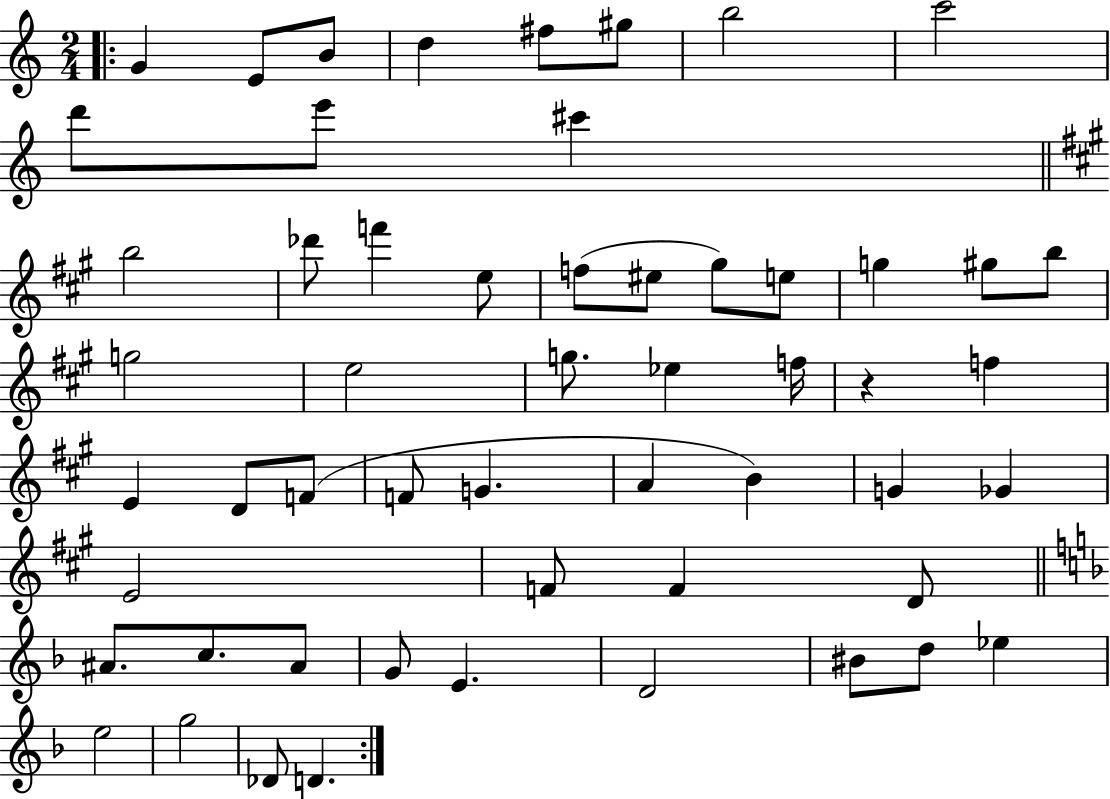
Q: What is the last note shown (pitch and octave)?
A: D4